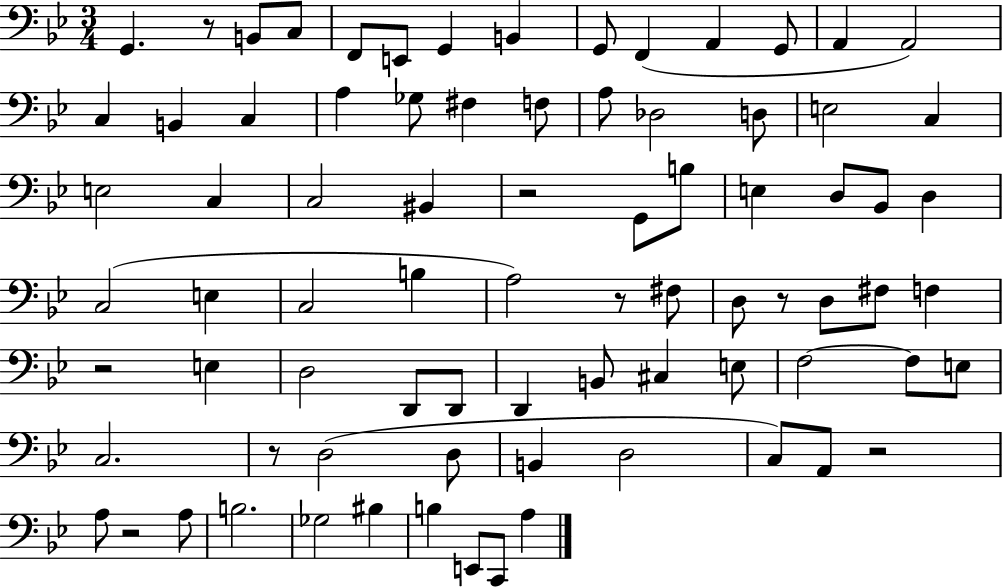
G2/q. R/e B2/e C3/e F2/e E2/e G2/q B2/q G2/e F2/q A2/q G2/e A2/q A2/h C3/q B2/q C3/q A3/q Gb3/e F#3/q F3/e A3/e Db3/h D3/e E3/h C3/q E3/h C3/q C3/h B#2/q R/h G2/e B3/e E3/q D3/e Bb2/e D3/q C3/h E3/q C3/h B3/q A3/h R/e F#3/e D3/e R/e D3/e F#3/e F3/q R/h E3/q D3/h D2/e D2/e D2/q B2/e C#3/q E3/e F3/h F3/e E3/e C3/h. R/e D3/h D3/e B2/q D3/h C3/e A2/e R/h A3/e R/h A3/e B3/h. Gb3/h B#3/q B3/q E2/e C2/e A3/q